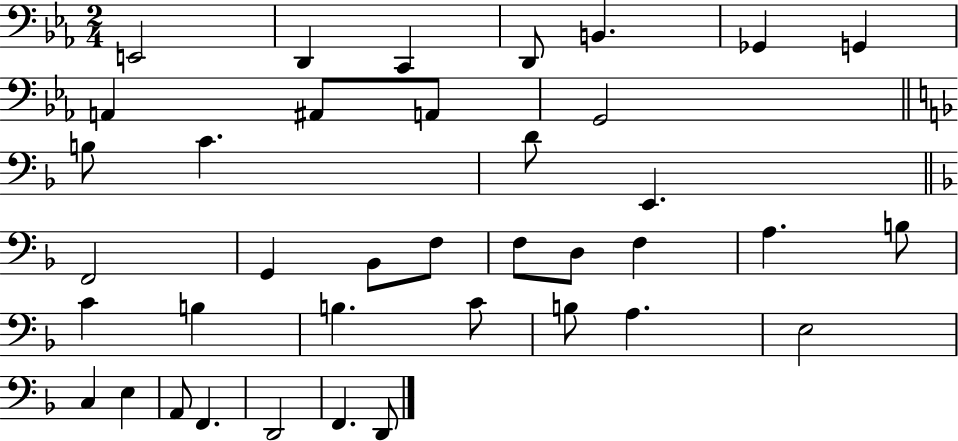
E2/h D2/q C2/q D2/e B2/q. Gb2/q G2/q A2/q A#2/e A2/e G2/h B3/e C4/q. D4/e E2/q. F2/h G2/q Bb2/e F3/e F3/e D3/e F3/q A3/q. B3/e C4/q B3/q B3/q. C4/e B3/e A3/q. E3/h C3/q E3/q A2/e F2/q. D2/h F2/q. D2/e